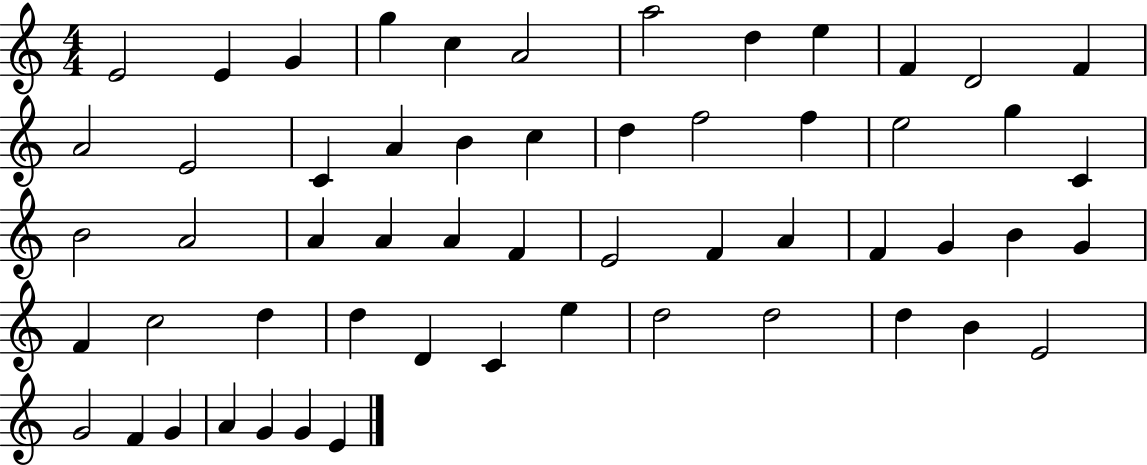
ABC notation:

X:1
T:
M:4/4
L:1/8
K:C
E4 E2 G2 | g2 c2 A4 | a4 d2 e2 | F2 D4 F2 |
A4 E4 | C2 A2 B2 c2 | d2 f4 f2 | e4 g2 C2 |
B4 A4 | A2 A2 A2 F2 | E4 F2 A2 | F2 G2 B2 G2 |
F2 c4 d2 | d2 D2 C2 e2 | d4 d4 | d2 B2 E4 |
G4 F2 G2 | A2 G2 G2 E2 |]